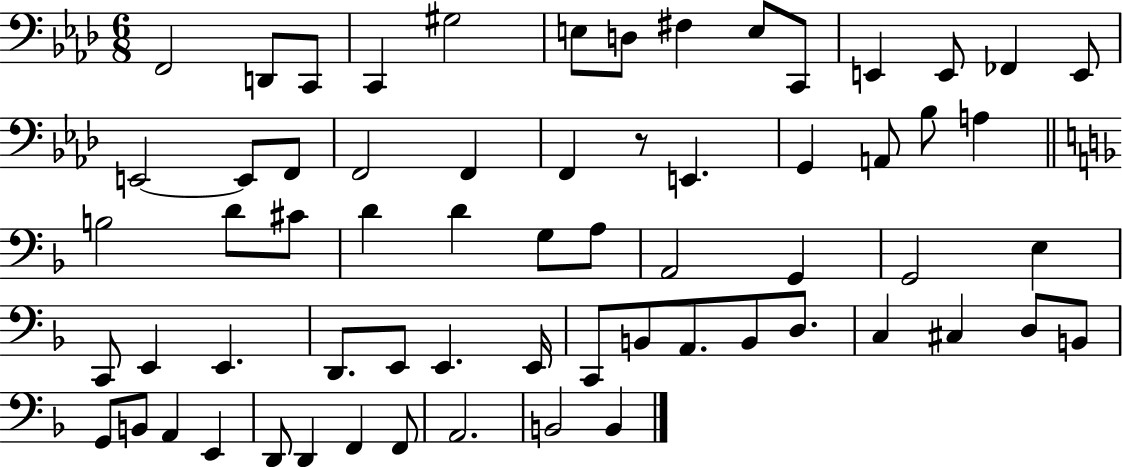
F2/h D2/e C2/e C2/q G#3/h E3/e D3/e F#3/q E3/e C2/e E2/q E2/e Fb2/q E2/e E2/h E2/e F2/e F2/h F2/q F2/q R/e E2/q. G2/q A2/e Bb3/e A3/q B3/h D4/e C#4/e D4/q D4/q G3/e A3/e A2/h G2/q G2/h E3/q C2/e E2/q E2/q. D2/e. E2/e E2/q. E2/s C2/e B2/e A2/e. B2/e D3/e. C3/q C#3/q D3/e B2/e G2/e B2/e A2/q E2/q D2/e D2/q F2/q F2/e A2/h. B2/h B2/q